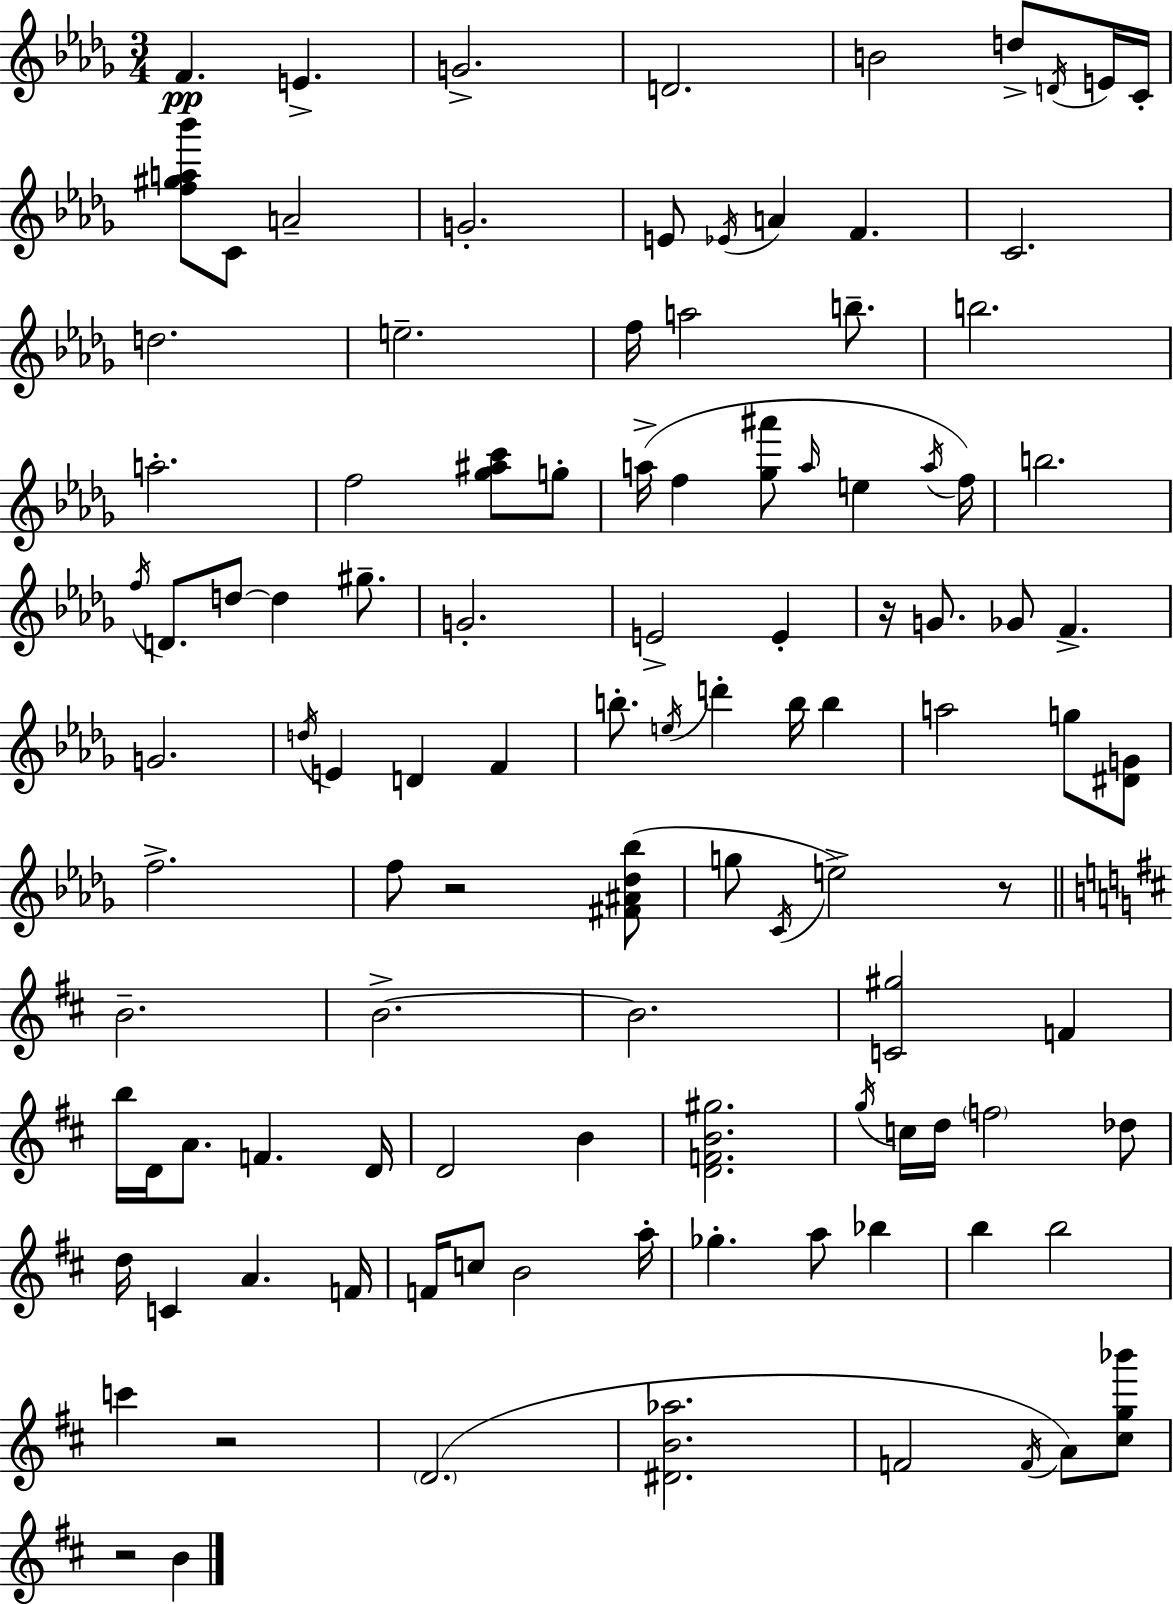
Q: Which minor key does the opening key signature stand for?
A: Bb minor